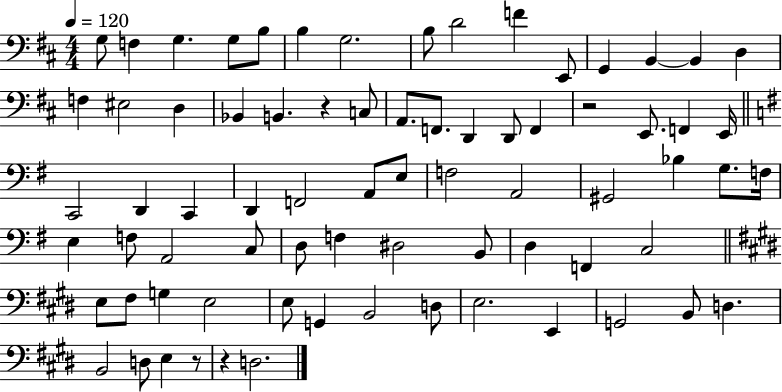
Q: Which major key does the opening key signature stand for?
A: D major